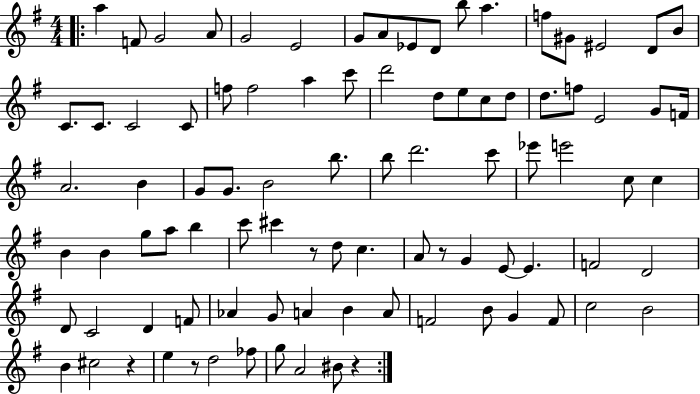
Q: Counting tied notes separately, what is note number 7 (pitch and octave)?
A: G4